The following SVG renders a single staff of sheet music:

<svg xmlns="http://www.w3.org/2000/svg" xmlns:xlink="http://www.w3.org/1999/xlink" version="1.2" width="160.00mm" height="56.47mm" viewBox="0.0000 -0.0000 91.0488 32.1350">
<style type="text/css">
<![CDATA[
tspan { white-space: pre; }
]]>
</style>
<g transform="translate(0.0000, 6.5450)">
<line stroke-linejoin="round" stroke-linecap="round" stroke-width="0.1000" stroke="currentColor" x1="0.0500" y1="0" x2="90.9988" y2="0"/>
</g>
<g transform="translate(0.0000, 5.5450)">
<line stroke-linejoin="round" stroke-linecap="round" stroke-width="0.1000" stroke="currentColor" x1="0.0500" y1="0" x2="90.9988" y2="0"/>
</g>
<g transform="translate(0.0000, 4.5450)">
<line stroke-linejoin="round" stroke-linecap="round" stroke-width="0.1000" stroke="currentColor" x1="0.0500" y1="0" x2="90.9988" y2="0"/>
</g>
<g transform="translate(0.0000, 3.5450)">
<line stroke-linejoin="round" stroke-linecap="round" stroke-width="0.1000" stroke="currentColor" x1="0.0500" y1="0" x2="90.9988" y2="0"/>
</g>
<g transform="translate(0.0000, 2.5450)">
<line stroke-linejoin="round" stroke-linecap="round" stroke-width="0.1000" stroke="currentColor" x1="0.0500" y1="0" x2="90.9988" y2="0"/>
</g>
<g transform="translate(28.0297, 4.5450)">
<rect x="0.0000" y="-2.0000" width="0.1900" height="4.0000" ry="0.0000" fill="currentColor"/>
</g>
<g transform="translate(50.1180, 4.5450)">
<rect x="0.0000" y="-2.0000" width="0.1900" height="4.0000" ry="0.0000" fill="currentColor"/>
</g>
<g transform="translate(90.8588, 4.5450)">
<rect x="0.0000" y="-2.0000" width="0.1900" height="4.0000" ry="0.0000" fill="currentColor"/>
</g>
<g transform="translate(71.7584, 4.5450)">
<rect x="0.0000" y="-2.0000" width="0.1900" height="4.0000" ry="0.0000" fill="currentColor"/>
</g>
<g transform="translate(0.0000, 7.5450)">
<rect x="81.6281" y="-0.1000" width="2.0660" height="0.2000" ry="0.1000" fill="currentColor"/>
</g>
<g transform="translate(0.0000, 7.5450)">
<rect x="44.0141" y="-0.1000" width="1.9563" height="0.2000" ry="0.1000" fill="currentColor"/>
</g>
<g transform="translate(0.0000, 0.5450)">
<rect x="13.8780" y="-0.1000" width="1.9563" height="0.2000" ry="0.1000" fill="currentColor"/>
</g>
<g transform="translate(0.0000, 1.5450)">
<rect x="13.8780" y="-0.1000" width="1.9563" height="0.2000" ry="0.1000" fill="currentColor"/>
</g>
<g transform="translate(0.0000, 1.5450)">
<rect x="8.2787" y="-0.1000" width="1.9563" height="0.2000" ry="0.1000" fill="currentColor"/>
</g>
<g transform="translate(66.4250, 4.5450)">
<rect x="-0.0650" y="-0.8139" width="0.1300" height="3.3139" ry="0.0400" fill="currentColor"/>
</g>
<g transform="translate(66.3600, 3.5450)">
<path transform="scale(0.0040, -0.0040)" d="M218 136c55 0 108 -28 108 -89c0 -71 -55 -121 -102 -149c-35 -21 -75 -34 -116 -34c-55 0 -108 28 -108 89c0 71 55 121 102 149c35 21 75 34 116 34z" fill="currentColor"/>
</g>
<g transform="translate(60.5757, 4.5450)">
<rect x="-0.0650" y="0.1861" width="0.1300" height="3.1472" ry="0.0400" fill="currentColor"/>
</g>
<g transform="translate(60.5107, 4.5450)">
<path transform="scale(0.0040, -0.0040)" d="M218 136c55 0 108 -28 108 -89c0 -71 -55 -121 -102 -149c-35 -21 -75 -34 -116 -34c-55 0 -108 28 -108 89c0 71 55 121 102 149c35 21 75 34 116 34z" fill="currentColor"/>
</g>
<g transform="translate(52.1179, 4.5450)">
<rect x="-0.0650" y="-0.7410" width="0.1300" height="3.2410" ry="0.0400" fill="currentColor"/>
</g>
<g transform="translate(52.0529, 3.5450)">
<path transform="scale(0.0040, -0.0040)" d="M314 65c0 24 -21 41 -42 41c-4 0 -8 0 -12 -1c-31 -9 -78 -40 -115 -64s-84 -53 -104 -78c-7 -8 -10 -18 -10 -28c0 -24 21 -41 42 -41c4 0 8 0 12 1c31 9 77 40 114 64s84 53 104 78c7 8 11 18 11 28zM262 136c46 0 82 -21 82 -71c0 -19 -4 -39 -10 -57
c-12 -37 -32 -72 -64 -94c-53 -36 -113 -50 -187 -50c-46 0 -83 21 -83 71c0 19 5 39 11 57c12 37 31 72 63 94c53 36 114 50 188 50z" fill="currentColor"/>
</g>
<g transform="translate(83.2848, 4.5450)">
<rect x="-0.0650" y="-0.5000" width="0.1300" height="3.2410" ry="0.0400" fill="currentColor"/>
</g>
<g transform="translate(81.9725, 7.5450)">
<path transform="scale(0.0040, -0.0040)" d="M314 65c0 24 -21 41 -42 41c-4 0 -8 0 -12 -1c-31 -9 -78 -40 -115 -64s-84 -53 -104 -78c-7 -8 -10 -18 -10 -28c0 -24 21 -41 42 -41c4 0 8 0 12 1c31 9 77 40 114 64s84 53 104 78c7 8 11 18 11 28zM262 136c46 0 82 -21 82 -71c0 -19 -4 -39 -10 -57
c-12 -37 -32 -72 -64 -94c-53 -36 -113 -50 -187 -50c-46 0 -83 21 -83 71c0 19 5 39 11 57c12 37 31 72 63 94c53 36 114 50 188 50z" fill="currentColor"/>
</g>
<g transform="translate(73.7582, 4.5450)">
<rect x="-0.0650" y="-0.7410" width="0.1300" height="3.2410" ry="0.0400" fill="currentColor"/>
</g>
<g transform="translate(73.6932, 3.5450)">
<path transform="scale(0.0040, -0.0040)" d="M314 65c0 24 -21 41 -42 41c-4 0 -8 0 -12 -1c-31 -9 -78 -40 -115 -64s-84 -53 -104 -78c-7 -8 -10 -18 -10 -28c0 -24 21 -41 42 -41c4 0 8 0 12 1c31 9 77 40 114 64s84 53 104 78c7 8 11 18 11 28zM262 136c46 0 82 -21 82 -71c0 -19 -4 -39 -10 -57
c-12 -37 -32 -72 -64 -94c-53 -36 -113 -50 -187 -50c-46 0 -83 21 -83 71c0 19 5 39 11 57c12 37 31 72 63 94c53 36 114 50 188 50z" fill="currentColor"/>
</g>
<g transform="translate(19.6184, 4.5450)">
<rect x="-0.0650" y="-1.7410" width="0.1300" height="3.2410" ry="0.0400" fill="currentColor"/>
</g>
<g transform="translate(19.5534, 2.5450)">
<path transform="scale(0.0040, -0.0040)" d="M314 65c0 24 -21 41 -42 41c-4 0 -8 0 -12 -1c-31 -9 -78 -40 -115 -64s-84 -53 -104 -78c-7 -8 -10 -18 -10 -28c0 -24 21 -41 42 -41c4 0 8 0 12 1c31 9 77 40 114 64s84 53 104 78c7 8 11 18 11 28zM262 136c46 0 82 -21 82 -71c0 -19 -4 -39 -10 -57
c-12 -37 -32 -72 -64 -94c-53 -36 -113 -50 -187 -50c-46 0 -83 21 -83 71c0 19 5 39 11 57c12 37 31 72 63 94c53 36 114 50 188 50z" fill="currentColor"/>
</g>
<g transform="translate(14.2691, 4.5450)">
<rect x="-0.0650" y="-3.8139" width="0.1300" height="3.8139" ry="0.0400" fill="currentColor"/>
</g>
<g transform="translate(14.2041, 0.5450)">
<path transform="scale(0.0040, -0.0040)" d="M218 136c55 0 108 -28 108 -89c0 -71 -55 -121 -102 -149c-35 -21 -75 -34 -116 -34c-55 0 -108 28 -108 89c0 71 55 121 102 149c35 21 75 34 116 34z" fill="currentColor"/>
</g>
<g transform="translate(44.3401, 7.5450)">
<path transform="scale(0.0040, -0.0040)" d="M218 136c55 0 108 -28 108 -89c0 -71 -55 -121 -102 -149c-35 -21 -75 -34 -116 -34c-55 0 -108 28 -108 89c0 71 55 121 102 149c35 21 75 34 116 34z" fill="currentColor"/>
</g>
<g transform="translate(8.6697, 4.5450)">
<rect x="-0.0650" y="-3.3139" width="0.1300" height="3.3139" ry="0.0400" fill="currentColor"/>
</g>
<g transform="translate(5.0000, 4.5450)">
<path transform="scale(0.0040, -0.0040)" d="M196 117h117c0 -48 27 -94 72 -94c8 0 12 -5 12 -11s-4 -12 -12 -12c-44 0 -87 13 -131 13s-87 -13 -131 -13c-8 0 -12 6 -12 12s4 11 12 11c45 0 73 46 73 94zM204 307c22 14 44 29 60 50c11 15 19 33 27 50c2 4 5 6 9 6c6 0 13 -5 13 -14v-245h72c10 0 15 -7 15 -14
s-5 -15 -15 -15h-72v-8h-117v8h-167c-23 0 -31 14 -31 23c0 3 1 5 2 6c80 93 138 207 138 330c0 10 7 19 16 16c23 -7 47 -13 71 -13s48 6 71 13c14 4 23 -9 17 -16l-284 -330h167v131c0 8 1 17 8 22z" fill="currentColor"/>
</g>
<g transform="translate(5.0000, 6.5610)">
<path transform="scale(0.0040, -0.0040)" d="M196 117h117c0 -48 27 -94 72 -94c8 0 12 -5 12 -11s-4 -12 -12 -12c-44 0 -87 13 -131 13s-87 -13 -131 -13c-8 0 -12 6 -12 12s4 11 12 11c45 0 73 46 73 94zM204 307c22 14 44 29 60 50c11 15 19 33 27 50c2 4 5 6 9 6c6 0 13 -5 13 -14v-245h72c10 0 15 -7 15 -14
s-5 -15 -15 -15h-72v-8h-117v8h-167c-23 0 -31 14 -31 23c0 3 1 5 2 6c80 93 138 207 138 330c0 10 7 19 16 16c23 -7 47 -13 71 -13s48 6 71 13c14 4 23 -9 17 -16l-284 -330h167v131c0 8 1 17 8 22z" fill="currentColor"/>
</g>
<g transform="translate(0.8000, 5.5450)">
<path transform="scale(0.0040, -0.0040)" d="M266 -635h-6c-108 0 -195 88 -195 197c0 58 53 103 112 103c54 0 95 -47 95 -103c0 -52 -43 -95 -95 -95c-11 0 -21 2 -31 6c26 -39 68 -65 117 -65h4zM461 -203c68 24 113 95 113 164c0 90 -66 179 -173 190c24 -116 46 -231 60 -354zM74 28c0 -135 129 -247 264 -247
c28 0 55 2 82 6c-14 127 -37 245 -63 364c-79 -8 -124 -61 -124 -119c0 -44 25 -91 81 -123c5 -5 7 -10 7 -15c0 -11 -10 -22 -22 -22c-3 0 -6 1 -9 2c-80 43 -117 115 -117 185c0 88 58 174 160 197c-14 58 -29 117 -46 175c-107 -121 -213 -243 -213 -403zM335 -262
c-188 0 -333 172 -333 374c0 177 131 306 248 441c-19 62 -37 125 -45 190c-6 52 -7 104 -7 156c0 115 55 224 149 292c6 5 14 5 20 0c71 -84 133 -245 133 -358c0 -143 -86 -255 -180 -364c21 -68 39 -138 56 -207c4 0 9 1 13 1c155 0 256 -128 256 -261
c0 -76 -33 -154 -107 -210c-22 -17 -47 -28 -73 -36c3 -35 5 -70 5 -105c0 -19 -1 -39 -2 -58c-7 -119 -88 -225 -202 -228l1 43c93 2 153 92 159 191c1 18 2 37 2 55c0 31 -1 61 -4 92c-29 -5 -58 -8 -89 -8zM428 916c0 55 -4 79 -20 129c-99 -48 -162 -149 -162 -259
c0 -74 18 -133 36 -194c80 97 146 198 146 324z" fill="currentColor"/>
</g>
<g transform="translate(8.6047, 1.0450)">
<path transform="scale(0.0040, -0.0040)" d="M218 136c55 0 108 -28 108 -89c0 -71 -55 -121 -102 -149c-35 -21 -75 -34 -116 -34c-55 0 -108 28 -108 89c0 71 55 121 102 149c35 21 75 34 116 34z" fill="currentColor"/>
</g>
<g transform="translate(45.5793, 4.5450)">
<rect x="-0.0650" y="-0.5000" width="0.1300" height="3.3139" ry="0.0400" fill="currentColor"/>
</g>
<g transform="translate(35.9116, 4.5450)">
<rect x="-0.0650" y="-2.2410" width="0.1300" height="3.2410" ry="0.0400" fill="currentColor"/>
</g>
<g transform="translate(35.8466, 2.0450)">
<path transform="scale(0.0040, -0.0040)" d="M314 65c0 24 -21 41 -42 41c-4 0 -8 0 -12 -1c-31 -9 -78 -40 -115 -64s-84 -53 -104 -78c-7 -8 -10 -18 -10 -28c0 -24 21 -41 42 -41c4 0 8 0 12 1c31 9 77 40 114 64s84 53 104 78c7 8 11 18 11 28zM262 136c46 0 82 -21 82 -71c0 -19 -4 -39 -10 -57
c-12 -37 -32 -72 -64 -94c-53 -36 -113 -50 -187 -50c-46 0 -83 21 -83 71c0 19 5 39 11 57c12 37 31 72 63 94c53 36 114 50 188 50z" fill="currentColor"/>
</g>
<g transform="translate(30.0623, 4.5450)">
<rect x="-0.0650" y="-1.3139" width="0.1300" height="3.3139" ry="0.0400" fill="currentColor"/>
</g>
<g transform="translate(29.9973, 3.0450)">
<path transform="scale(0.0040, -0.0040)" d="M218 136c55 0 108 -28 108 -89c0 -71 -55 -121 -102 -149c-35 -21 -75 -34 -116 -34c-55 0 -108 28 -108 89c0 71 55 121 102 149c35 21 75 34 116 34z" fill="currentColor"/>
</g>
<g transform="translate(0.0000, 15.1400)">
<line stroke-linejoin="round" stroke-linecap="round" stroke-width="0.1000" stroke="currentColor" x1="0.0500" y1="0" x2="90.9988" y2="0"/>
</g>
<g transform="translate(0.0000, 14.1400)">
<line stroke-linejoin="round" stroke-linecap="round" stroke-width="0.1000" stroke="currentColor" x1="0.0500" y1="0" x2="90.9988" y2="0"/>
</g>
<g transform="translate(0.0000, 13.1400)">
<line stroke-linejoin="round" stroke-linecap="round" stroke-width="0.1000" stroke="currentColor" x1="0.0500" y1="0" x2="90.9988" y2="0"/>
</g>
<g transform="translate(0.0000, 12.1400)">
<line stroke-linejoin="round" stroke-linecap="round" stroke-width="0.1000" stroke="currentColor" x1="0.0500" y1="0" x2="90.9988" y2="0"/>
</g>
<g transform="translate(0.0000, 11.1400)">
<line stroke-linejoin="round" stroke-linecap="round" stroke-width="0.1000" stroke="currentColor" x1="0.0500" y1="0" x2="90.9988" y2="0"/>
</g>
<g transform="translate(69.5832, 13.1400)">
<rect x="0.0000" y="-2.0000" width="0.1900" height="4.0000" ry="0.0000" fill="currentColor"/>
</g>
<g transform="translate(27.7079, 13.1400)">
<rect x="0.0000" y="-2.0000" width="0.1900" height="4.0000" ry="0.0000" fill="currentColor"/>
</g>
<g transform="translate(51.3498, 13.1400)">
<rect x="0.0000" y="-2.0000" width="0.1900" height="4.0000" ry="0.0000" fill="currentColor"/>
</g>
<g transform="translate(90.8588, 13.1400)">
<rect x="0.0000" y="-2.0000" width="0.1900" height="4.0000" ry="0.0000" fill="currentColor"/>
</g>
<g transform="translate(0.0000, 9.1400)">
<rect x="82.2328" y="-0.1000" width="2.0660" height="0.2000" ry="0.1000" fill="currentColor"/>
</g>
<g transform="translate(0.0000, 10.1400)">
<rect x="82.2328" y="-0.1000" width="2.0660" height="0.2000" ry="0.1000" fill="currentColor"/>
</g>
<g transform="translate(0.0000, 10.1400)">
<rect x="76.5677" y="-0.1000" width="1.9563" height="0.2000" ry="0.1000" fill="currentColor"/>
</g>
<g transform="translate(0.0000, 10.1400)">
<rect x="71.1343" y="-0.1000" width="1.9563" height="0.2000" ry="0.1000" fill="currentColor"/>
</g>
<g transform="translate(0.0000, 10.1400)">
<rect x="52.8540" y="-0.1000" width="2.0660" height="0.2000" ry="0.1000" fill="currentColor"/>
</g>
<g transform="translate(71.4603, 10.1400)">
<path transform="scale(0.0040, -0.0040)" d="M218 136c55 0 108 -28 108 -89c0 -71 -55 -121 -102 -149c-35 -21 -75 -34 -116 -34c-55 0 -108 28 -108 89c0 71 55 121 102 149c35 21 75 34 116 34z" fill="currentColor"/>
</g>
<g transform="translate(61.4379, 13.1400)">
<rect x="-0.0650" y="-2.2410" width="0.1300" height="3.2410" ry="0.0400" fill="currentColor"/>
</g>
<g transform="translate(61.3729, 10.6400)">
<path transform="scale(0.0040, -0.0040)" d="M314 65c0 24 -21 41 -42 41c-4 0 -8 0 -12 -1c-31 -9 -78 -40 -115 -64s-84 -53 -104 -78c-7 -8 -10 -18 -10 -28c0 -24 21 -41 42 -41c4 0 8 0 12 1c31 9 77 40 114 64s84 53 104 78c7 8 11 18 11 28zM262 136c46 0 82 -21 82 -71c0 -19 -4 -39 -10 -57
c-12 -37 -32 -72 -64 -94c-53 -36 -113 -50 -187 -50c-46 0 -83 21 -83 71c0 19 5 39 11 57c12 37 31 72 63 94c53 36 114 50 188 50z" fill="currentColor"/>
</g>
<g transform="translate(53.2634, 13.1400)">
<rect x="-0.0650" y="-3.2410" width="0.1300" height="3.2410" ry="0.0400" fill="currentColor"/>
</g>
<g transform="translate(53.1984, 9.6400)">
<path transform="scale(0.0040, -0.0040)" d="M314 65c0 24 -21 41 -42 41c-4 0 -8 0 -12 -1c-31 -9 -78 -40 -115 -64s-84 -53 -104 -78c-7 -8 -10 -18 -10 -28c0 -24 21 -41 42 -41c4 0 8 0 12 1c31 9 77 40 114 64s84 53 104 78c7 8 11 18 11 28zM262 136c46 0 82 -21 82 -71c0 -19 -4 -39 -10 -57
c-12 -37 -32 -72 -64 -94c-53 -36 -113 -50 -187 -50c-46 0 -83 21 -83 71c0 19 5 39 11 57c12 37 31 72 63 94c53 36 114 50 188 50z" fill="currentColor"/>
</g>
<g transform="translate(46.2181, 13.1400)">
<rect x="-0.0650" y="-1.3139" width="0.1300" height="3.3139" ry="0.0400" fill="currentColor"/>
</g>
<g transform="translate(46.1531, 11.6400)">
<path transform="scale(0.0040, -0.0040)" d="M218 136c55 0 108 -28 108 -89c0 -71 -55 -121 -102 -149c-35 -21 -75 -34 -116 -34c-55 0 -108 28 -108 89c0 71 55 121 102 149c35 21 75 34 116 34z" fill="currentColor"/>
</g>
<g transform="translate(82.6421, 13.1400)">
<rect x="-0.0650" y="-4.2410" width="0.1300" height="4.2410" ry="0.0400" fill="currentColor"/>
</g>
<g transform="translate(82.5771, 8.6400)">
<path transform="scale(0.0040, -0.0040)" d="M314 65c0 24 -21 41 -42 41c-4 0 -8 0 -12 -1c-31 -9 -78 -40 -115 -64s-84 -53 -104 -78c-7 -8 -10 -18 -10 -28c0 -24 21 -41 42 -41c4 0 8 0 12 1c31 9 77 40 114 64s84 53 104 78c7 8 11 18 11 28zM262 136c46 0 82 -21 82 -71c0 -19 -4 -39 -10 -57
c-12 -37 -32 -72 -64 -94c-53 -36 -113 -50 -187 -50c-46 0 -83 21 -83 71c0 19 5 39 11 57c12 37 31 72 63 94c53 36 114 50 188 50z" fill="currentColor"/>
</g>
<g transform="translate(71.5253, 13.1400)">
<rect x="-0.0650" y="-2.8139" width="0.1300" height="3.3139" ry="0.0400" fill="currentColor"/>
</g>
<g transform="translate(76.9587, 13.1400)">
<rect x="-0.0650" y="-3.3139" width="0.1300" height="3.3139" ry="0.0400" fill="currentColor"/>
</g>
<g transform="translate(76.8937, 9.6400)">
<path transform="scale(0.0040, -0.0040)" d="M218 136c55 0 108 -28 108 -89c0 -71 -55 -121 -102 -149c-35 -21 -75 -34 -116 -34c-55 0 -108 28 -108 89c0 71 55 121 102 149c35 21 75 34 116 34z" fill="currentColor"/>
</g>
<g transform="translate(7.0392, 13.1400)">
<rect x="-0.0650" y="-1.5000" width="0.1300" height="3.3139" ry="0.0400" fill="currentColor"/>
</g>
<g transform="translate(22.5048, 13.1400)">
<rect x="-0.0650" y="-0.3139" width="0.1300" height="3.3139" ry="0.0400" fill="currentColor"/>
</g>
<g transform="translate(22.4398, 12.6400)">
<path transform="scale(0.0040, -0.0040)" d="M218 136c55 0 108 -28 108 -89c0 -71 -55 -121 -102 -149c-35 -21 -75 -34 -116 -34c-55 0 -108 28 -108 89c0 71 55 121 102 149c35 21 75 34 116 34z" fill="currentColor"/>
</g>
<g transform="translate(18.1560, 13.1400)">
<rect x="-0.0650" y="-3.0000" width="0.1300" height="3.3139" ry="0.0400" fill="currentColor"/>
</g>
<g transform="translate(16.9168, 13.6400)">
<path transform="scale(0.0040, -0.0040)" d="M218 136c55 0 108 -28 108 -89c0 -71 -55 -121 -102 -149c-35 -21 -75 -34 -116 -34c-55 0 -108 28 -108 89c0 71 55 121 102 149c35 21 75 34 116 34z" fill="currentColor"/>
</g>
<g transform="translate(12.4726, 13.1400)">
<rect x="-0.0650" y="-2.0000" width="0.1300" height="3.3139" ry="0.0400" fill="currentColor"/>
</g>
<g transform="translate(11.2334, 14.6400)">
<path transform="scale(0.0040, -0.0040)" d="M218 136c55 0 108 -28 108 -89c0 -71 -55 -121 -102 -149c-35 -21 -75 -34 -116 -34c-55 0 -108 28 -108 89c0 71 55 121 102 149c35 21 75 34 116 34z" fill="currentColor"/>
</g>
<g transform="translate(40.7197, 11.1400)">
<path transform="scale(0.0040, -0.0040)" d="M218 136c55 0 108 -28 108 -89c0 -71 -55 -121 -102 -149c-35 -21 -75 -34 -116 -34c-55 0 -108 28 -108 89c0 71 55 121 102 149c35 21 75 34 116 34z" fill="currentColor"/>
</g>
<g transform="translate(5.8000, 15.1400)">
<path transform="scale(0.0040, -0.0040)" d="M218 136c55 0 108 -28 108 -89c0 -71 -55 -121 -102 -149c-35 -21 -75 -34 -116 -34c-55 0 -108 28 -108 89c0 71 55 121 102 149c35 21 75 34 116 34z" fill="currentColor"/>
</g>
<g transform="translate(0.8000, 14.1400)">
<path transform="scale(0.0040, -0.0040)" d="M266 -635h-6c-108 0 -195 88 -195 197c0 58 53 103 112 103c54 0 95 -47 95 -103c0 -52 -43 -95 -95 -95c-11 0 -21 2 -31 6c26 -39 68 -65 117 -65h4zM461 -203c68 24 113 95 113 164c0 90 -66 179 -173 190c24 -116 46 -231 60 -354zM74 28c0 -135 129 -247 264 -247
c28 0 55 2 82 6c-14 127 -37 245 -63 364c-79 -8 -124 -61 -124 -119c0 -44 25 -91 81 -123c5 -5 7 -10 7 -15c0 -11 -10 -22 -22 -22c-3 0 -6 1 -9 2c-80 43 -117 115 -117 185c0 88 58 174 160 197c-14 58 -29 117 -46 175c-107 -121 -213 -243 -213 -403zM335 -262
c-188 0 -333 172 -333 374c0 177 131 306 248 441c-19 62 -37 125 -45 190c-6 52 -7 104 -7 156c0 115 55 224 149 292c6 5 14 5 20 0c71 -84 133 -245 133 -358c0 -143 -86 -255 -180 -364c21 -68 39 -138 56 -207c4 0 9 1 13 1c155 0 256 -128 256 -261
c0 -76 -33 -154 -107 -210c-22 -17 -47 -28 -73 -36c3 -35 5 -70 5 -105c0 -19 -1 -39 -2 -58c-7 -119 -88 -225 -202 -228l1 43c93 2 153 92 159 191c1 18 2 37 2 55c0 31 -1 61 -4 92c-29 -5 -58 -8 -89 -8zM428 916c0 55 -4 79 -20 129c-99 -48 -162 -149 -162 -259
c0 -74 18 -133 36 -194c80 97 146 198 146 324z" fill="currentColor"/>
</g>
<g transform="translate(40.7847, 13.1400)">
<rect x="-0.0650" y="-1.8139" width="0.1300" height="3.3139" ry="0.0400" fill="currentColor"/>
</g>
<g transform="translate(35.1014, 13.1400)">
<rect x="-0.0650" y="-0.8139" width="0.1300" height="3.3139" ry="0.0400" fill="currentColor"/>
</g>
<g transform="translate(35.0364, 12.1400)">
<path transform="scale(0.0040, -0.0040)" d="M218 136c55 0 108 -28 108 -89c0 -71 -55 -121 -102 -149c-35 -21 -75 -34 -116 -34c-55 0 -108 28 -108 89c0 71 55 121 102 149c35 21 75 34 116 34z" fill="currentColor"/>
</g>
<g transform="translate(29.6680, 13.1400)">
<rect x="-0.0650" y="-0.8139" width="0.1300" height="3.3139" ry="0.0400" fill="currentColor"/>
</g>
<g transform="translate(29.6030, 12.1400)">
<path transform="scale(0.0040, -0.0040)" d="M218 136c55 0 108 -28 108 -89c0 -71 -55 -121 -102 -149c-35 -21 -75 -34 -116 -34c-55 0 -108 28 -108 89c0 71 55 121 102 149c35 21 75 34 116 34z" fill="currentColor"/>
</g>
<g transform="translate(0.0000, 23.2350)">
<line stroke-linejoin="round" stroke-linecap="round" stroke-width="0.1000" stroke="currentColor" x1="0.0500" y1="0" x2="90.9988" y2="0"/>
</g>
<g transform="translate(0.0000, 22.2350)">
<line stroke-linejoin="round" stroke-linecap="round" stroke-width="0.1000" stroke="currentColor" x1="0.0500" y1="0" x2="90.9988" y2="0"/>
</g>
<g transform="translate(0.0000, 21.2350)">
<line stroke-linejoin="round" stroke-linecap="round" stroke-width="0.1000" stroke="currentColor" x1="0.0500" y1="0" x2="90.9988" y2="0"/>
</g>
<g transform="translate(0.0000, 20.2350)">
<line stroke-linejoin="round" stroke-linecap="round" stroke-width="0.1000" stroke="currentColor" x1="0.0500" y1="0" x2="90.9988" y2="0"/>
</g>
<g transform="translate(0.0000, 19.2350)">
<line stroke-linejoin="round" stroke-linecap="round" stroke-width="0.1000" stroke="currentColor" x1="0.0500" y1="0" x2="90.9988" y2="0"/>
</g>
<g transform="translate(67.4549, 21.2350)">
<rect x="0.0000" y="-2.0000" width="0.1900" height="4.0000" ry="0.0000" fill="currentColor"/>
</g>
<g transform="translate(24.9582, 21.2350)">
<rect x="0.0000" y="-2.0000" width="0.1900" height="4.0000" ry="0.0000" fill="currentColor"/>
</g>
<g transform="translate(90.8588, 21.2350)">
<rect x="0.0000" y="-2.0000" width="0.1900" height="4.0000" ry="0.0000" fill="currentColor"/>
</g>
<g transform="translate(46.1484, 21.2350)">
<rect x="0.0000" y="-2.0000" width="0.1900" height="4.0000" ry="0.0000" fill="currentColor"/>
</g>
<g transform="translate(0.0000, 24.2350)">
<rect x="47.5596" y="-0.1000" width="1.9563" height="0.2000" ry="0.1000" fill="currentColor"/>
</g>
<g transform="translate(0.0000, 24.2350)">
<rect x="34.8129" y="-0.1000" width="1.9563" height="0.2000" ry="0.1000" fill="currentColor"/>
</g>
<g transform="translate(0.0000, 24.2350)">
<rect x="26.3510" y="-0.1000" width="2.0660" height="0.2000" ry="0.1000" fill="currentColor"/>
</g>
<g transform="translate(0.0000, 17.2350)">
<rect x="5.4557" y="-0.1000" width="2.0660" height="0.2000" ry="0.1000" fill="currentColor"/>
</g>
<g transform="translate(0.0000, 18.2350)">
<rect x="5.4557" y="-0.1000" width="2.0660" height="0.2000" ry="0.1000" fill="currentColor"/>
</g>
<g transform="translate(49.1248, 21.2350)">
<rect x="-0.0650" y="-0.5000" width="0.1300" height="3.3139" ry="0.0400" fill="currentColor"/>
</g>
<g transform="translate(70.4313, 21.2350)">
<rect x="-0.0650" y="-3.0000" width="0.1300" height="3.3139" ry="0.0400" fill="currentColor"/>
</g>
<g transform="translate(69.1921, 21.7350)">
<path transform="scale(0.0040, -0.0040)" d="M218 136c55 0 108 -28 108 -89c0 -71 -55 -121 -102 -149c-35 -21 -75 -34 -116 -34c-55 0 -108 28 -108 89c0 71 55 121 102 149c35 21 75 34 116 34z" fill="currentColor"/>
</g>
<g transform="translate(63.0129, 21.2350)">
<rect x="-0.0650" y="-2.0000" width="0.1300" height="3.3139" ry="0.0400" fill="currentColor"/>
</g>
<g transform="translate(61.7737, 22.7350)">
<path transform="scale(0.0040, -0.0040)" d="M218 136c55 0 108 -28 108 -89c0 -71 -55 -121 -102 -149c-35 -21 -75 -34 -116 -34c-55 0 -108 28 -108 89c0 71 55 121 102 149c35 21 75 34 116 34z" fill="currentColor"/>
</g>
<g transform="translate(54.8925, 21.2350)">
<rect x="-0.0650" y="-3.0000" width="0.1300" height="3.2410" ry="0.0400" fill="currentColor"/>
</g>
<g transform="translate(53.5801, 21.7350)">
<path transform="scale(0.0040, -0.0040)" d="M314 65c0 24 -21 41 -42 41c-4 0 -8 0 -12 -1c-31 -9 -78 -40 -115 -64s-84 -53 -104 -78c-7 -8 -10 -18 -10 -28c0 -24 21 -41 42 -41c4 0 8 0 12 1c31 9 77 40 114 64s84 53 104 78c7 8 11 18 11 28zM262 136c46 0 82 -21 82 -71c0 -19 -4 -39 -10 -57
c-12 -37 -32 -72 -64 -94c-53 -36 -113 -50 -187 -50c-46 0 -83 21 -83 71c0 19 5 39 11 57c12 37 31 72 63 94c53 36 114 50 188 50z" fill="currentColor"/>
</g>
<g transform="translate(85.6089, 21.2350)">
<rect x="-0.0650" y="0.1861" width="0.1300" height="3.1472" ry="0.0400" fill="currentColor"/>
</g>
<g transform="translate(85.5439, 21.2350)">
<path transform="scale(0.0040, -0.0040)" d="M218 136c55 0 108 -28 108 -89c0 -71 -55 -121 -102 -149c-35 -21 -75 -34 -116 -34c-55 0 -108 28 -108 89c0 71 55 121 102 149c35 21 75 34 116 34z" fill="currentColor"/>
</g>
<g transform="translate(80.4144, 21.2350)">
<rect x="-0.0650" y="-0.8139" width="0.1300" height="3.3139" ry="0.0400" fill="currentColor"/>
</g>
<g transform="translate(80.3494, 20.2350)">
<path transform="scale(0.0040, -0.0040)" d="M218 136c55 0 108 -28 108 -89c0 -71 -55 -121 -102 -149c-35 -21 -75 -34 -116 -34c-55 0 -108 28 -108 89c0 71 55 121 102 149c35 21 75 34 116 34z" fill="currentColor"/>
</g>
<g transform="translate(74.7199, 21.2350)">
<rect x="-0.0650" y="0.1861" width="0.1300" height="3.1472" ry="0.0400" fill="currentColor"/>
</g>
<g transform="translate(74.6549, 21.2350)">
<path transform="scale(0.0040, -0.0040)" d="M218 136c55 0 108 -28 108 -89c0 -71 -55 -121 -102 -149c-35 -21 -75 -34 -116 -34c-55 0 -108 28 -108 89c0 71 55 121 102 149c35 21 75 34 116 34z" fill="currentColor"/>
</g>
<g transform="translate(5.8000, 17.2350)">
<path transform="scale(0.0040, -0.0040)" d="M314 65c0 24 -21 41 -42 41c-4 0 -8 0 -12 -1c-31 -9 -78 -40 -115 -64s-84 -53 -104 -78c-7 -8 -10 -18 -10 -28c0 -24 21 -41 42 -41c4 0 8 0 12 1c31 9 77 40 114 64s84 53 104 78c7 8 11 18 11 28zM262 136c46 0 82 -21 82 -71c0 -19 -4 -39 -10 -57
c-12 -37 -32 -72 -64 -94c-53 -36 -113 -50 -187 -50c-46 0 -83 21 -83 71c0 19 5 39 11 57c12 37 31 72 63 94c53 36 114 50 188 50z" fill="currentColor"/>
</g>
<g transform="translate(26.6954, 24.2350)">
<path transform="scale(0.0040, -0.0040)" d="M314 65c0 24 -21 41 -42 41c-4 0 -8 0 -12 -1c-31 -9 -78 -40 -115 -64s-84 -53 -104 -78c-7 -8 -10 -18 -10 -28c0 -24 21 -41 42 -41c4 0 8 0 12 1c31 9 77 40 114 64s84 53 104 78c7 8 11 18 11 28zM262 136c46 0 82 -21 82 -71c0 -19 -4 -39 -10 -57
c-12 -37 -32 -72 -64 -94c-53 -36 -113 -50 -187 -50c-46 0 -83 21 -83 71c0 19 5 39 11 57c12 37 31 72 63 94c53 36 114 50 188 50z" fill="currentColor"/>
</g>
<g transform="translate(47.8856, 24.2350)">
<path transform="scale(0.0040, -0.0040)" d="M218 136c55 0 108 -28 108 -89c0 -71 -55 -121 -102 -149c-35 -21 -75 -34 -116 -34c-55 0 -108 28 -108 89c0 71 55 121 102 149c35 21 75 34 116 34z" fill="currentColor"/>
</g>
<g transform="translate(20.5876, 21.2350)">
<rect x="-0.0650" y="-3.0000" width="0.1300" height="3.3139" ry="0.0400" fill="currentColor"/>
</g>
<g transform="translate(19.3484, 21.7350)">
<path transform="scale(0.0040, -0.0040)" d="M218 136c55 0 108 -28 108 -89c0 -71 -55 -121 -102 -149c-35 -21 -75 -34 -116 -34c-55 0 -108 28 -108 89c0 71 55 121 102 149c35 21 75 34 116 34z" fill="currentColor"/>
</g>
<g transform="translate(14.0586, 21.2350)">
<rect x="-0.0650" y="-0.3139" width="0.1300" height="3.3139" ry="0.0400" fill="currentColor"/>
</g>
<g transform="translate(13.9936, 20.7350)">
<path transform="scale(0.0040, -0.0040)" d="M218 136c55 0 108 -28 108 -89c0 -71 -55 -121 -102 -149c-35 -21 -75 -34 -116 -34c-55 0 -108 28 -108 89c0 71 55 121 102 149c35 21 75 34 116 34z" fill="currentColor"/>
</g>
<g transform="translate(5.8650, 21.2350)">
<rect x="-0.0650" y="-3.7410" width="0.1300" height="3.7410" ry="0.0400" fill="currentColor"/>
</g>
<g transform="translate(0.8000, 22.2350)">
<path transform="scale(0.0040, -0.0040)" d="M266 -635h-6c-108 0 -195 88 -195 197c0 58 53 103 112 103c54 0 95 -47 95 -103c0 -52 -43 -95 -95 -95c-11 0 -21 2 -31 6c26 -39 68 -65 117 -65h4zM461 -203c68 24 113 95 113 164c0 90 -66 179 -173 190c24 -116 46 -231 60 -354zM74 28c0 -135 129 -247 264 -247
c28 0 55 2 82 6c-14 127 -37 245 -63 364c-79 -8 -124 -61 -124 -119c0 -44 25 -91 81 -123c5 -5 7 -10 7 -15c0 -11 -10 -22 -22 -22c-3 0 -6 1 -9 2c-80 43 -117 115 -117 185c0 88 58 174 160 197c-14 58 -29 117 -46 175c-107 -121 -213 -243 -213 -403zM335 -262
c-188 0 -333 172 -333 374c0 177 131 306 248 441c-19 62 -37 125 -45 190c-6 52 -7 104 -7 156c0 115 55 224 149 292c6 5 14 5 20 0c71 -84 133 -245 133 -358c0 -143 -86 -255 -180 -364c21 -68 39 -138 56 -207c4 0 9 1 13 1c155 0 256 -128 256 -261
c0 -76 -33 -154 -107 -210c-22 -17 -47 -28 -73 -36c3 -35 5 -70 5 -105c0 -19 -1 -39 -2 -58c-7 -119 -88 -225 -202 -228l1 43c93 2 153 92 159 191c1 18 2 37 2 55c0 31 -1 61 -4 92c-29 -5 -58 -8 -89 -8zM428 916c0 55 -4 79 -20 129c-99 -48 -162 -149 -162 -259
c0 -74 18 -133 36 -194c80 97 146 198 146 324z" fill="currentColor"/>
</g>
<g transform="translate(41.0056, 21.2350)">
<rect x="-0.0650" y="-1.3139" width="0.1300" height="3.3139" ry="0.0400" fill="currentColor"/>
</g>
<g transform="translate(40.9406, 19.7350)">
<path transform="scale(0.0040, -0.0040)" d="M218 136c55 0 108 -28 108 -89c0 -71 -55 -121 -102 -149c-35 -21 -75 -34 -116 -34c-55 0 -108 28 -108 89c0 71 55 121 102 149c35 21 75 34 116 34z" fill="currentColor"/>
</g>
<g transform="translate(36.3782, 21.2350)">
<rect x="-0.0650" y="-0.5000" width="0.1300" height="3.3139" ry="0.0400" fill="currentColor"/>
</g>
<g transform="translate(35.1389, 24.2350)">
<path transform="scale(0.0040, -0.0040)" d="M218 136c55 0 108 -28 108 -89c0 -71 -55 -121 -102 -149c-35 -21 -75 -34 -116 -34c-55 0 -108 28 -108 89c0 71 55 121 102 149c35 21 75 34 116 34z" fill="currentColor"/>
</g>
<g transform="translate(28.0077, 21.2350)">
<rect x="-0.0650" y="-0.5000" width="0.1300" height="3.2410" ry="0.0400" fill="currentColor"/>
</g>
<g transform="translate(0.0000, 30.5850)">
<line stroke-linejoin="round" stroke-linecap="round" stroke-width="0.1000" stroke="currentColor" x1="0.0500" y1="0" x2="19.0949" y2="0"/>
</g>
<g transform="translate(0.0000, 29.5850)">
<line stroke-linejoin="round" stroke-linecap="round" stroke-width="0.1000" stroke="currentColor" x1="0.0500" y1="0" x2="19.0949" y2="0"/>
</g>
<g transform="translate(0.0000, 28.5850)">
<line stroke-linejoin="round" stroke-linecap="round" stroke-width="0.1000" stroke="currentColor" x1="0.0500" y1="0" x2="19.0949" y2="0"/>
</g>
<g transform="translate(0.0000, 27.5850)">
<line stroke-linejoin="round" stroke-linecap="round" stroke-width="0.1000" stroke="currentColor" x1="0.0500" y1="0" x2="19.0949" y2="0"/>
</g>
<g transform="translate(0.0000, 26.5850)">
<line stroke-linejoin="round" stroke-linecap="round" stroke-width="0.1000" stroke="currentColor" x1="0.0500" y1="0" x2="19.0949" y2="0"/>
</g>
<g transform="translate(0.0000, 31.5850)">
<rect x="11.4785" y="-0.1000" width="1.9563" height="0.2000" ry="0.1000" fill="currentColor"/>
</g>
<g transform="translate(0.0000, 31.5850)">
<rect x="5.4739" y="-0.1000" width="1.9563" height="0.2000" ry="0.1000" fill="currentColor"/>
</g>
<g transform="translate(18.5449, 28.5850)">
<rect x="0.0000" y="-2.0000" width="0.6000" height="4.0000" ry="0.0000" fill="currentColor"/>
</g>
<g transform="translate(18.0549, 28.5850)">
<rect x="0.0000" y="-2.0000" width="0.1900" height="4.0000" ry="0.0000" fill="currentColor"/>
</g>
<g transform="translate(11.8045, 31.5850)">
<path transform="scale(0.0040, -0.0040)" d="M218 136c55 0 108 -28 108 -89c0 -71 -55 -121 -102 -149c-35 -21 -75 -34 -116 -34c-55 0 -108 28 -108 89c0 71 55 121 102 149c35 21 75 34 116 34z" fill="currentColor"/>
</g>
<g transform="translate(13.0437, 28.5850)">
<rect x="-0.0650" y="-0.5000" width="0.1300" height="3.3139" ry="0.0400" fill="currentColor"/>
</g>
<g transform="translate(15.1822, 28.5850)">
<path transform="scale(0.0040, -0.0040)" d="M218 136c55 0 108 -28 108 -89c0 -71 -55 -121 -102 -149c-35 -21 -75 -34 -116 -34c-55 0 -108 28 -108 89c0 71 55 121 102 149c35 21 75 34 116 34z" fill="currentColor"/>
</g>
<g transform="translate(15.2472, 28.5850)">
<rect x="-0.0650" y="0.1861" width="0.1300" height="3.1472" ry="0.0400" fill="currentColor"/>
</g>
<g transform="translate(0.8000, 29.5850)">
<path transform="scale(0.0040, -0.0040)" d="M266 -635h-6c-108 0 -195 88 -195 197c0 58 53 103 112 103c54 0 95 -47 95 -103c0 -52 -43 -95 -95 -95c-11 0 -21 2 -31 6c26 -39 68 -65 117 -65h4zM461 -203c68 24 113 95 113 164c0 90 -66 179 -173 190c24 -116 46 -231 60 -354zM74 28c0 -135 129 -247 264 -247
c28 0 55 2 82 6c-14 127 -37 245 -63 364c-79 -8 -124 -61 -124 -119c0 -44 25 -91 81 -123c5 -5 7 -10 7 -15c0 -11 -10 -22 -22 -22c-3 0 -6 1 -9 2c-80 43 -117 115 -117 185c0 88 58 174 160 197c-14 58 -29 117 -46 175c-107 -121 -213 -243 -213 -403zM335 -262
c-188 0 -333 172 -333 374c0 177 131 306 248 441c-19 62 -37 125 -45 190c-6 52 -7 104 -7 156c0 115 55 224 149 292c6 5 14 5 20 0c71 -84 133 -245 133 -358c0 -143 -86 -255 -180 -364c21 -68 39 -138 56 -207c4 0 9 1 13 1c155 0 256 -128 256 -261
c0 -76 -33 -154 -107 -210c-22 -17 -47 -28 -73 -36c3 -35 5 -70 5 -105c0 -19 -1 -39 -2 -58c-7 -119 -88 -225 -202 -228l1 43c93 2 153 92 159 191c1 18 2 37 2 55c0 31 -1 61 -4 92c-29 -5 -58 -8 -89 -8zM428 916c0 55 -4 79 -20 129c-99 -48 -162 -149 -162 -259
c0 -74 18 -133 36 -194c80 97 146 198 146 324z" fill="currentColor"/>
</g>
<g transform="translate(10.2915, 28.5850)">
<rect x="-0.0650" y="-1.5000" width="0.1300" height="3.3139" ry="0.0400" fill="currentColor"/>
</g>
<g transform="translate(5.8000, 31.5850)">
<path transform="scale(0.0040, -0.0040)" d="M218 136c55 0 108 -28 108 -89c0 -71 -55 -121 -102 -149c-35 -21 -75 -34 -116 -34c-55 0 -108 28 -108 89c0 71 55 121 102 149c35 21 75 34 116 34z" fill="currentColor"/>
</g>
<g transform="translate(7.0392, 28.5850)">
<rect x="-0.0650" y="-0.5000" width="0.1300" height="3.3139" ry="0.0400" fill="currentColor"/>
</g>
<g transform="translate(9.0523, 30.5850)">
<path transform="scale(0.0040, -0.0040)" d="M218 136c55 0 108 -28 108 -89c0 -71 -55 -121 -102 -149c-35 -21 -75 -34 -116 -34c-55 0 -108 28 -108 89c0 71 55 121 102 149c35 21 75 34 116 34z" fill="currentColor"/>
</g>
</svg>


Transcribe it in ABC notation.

X:1
T:
M:4/4
L:1/8
K:C
b2 c'2 f4 | e2 g4 C2 | d4 B2 d2 | d4 C4 |
E2 F2 A2 c2 | d2 d2 f2 e2 | b4 g4 | a2 b2 d'4 |
c'4 c2 A2 | C4 C2 e2 | C2 A4 F2 | A2 B2 d2 B2 |
C2 E2 C2 B2 |]